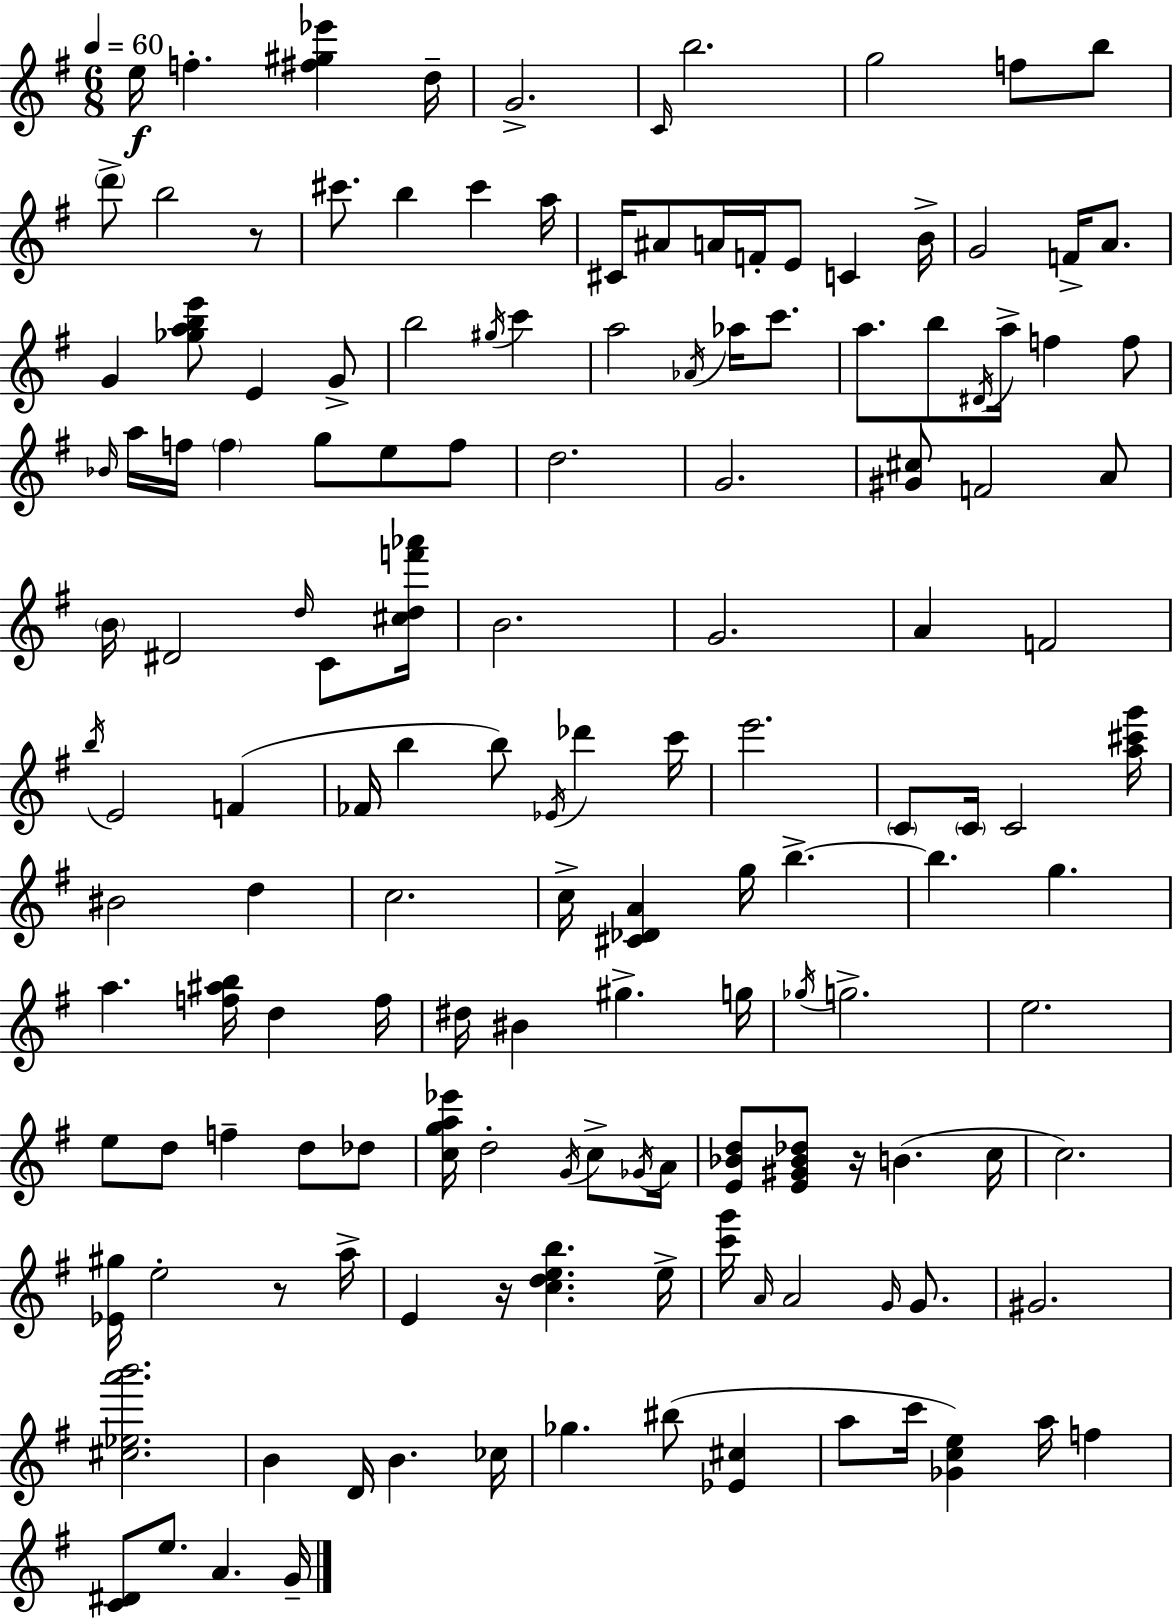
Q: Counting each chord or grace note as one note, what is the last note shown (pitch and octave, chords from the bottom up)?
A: G4